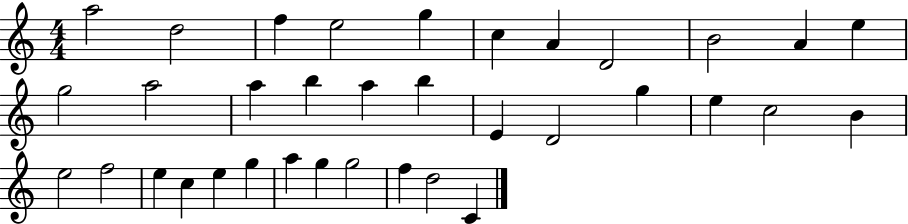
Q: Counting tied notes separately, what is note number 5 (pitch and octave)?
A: G5